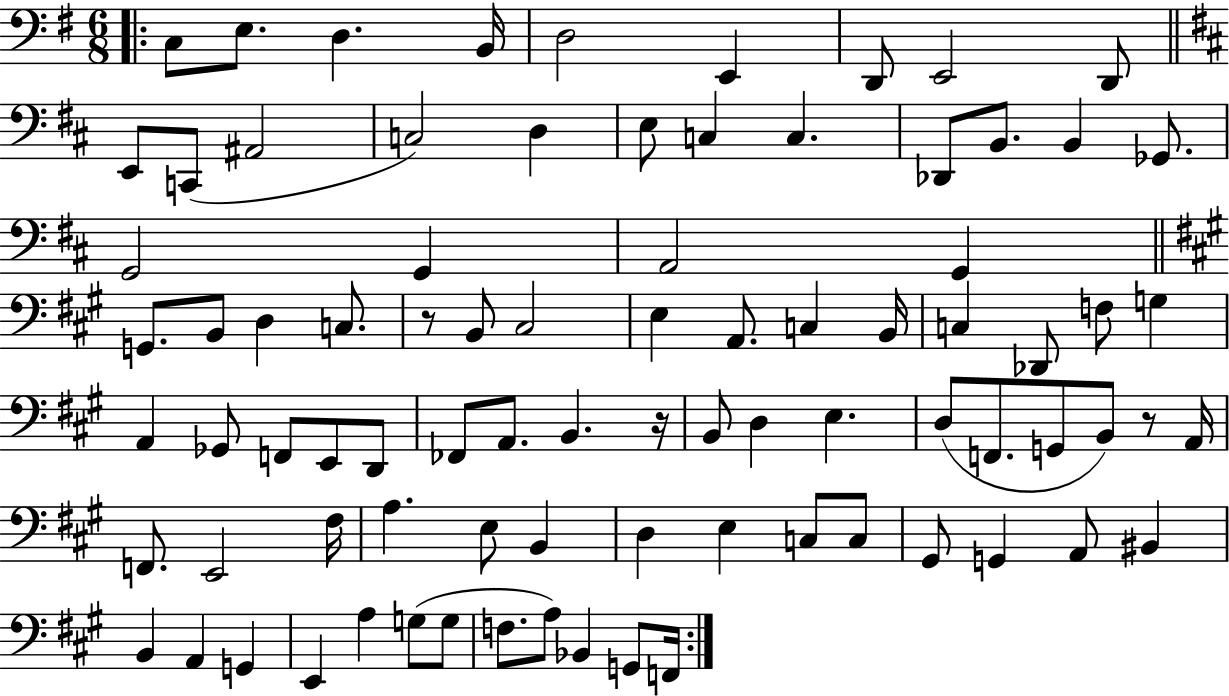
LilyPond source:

{
  \clef bass
  \numericTimeSignature
  \time 6/8
  \key g \major
  \repeat volta 2 { \bar ".|:" c8 e8. d4. b,16 | d2 e,4 | d,8 e,2 d,8 | \bar "||" \break \key d \major e,8 c,8( ais,2 | c2) d4 | e8 c4 c4. | des,8 b,8. b,4 ges,8. | \break g,2 g,4 | a,2 g,4 | \bar "||" \break \key a \major g,8. b,8 d4 c8. | r8 b,8 cis2 | e4 a,8. c4 b,16 | c4 des,8 f8 g4 | \break a,4 ges,8 f,8 e,8 d,8 | fes,8 a,8. b,4. r16 | b,8 d4 e4. | d8( f,8. g,8 b,8) r8 a,16 | \break f,8. e,2 fis16 | a4. e8 b,4 | d4 e4 c8 c8 | gis,8 g,4 a,8 bis,4 | \break b,4 a,4 g,4 | e,4 a4 g8( g8 | f8. a8) bes,4 g,8 f,16 | }
}